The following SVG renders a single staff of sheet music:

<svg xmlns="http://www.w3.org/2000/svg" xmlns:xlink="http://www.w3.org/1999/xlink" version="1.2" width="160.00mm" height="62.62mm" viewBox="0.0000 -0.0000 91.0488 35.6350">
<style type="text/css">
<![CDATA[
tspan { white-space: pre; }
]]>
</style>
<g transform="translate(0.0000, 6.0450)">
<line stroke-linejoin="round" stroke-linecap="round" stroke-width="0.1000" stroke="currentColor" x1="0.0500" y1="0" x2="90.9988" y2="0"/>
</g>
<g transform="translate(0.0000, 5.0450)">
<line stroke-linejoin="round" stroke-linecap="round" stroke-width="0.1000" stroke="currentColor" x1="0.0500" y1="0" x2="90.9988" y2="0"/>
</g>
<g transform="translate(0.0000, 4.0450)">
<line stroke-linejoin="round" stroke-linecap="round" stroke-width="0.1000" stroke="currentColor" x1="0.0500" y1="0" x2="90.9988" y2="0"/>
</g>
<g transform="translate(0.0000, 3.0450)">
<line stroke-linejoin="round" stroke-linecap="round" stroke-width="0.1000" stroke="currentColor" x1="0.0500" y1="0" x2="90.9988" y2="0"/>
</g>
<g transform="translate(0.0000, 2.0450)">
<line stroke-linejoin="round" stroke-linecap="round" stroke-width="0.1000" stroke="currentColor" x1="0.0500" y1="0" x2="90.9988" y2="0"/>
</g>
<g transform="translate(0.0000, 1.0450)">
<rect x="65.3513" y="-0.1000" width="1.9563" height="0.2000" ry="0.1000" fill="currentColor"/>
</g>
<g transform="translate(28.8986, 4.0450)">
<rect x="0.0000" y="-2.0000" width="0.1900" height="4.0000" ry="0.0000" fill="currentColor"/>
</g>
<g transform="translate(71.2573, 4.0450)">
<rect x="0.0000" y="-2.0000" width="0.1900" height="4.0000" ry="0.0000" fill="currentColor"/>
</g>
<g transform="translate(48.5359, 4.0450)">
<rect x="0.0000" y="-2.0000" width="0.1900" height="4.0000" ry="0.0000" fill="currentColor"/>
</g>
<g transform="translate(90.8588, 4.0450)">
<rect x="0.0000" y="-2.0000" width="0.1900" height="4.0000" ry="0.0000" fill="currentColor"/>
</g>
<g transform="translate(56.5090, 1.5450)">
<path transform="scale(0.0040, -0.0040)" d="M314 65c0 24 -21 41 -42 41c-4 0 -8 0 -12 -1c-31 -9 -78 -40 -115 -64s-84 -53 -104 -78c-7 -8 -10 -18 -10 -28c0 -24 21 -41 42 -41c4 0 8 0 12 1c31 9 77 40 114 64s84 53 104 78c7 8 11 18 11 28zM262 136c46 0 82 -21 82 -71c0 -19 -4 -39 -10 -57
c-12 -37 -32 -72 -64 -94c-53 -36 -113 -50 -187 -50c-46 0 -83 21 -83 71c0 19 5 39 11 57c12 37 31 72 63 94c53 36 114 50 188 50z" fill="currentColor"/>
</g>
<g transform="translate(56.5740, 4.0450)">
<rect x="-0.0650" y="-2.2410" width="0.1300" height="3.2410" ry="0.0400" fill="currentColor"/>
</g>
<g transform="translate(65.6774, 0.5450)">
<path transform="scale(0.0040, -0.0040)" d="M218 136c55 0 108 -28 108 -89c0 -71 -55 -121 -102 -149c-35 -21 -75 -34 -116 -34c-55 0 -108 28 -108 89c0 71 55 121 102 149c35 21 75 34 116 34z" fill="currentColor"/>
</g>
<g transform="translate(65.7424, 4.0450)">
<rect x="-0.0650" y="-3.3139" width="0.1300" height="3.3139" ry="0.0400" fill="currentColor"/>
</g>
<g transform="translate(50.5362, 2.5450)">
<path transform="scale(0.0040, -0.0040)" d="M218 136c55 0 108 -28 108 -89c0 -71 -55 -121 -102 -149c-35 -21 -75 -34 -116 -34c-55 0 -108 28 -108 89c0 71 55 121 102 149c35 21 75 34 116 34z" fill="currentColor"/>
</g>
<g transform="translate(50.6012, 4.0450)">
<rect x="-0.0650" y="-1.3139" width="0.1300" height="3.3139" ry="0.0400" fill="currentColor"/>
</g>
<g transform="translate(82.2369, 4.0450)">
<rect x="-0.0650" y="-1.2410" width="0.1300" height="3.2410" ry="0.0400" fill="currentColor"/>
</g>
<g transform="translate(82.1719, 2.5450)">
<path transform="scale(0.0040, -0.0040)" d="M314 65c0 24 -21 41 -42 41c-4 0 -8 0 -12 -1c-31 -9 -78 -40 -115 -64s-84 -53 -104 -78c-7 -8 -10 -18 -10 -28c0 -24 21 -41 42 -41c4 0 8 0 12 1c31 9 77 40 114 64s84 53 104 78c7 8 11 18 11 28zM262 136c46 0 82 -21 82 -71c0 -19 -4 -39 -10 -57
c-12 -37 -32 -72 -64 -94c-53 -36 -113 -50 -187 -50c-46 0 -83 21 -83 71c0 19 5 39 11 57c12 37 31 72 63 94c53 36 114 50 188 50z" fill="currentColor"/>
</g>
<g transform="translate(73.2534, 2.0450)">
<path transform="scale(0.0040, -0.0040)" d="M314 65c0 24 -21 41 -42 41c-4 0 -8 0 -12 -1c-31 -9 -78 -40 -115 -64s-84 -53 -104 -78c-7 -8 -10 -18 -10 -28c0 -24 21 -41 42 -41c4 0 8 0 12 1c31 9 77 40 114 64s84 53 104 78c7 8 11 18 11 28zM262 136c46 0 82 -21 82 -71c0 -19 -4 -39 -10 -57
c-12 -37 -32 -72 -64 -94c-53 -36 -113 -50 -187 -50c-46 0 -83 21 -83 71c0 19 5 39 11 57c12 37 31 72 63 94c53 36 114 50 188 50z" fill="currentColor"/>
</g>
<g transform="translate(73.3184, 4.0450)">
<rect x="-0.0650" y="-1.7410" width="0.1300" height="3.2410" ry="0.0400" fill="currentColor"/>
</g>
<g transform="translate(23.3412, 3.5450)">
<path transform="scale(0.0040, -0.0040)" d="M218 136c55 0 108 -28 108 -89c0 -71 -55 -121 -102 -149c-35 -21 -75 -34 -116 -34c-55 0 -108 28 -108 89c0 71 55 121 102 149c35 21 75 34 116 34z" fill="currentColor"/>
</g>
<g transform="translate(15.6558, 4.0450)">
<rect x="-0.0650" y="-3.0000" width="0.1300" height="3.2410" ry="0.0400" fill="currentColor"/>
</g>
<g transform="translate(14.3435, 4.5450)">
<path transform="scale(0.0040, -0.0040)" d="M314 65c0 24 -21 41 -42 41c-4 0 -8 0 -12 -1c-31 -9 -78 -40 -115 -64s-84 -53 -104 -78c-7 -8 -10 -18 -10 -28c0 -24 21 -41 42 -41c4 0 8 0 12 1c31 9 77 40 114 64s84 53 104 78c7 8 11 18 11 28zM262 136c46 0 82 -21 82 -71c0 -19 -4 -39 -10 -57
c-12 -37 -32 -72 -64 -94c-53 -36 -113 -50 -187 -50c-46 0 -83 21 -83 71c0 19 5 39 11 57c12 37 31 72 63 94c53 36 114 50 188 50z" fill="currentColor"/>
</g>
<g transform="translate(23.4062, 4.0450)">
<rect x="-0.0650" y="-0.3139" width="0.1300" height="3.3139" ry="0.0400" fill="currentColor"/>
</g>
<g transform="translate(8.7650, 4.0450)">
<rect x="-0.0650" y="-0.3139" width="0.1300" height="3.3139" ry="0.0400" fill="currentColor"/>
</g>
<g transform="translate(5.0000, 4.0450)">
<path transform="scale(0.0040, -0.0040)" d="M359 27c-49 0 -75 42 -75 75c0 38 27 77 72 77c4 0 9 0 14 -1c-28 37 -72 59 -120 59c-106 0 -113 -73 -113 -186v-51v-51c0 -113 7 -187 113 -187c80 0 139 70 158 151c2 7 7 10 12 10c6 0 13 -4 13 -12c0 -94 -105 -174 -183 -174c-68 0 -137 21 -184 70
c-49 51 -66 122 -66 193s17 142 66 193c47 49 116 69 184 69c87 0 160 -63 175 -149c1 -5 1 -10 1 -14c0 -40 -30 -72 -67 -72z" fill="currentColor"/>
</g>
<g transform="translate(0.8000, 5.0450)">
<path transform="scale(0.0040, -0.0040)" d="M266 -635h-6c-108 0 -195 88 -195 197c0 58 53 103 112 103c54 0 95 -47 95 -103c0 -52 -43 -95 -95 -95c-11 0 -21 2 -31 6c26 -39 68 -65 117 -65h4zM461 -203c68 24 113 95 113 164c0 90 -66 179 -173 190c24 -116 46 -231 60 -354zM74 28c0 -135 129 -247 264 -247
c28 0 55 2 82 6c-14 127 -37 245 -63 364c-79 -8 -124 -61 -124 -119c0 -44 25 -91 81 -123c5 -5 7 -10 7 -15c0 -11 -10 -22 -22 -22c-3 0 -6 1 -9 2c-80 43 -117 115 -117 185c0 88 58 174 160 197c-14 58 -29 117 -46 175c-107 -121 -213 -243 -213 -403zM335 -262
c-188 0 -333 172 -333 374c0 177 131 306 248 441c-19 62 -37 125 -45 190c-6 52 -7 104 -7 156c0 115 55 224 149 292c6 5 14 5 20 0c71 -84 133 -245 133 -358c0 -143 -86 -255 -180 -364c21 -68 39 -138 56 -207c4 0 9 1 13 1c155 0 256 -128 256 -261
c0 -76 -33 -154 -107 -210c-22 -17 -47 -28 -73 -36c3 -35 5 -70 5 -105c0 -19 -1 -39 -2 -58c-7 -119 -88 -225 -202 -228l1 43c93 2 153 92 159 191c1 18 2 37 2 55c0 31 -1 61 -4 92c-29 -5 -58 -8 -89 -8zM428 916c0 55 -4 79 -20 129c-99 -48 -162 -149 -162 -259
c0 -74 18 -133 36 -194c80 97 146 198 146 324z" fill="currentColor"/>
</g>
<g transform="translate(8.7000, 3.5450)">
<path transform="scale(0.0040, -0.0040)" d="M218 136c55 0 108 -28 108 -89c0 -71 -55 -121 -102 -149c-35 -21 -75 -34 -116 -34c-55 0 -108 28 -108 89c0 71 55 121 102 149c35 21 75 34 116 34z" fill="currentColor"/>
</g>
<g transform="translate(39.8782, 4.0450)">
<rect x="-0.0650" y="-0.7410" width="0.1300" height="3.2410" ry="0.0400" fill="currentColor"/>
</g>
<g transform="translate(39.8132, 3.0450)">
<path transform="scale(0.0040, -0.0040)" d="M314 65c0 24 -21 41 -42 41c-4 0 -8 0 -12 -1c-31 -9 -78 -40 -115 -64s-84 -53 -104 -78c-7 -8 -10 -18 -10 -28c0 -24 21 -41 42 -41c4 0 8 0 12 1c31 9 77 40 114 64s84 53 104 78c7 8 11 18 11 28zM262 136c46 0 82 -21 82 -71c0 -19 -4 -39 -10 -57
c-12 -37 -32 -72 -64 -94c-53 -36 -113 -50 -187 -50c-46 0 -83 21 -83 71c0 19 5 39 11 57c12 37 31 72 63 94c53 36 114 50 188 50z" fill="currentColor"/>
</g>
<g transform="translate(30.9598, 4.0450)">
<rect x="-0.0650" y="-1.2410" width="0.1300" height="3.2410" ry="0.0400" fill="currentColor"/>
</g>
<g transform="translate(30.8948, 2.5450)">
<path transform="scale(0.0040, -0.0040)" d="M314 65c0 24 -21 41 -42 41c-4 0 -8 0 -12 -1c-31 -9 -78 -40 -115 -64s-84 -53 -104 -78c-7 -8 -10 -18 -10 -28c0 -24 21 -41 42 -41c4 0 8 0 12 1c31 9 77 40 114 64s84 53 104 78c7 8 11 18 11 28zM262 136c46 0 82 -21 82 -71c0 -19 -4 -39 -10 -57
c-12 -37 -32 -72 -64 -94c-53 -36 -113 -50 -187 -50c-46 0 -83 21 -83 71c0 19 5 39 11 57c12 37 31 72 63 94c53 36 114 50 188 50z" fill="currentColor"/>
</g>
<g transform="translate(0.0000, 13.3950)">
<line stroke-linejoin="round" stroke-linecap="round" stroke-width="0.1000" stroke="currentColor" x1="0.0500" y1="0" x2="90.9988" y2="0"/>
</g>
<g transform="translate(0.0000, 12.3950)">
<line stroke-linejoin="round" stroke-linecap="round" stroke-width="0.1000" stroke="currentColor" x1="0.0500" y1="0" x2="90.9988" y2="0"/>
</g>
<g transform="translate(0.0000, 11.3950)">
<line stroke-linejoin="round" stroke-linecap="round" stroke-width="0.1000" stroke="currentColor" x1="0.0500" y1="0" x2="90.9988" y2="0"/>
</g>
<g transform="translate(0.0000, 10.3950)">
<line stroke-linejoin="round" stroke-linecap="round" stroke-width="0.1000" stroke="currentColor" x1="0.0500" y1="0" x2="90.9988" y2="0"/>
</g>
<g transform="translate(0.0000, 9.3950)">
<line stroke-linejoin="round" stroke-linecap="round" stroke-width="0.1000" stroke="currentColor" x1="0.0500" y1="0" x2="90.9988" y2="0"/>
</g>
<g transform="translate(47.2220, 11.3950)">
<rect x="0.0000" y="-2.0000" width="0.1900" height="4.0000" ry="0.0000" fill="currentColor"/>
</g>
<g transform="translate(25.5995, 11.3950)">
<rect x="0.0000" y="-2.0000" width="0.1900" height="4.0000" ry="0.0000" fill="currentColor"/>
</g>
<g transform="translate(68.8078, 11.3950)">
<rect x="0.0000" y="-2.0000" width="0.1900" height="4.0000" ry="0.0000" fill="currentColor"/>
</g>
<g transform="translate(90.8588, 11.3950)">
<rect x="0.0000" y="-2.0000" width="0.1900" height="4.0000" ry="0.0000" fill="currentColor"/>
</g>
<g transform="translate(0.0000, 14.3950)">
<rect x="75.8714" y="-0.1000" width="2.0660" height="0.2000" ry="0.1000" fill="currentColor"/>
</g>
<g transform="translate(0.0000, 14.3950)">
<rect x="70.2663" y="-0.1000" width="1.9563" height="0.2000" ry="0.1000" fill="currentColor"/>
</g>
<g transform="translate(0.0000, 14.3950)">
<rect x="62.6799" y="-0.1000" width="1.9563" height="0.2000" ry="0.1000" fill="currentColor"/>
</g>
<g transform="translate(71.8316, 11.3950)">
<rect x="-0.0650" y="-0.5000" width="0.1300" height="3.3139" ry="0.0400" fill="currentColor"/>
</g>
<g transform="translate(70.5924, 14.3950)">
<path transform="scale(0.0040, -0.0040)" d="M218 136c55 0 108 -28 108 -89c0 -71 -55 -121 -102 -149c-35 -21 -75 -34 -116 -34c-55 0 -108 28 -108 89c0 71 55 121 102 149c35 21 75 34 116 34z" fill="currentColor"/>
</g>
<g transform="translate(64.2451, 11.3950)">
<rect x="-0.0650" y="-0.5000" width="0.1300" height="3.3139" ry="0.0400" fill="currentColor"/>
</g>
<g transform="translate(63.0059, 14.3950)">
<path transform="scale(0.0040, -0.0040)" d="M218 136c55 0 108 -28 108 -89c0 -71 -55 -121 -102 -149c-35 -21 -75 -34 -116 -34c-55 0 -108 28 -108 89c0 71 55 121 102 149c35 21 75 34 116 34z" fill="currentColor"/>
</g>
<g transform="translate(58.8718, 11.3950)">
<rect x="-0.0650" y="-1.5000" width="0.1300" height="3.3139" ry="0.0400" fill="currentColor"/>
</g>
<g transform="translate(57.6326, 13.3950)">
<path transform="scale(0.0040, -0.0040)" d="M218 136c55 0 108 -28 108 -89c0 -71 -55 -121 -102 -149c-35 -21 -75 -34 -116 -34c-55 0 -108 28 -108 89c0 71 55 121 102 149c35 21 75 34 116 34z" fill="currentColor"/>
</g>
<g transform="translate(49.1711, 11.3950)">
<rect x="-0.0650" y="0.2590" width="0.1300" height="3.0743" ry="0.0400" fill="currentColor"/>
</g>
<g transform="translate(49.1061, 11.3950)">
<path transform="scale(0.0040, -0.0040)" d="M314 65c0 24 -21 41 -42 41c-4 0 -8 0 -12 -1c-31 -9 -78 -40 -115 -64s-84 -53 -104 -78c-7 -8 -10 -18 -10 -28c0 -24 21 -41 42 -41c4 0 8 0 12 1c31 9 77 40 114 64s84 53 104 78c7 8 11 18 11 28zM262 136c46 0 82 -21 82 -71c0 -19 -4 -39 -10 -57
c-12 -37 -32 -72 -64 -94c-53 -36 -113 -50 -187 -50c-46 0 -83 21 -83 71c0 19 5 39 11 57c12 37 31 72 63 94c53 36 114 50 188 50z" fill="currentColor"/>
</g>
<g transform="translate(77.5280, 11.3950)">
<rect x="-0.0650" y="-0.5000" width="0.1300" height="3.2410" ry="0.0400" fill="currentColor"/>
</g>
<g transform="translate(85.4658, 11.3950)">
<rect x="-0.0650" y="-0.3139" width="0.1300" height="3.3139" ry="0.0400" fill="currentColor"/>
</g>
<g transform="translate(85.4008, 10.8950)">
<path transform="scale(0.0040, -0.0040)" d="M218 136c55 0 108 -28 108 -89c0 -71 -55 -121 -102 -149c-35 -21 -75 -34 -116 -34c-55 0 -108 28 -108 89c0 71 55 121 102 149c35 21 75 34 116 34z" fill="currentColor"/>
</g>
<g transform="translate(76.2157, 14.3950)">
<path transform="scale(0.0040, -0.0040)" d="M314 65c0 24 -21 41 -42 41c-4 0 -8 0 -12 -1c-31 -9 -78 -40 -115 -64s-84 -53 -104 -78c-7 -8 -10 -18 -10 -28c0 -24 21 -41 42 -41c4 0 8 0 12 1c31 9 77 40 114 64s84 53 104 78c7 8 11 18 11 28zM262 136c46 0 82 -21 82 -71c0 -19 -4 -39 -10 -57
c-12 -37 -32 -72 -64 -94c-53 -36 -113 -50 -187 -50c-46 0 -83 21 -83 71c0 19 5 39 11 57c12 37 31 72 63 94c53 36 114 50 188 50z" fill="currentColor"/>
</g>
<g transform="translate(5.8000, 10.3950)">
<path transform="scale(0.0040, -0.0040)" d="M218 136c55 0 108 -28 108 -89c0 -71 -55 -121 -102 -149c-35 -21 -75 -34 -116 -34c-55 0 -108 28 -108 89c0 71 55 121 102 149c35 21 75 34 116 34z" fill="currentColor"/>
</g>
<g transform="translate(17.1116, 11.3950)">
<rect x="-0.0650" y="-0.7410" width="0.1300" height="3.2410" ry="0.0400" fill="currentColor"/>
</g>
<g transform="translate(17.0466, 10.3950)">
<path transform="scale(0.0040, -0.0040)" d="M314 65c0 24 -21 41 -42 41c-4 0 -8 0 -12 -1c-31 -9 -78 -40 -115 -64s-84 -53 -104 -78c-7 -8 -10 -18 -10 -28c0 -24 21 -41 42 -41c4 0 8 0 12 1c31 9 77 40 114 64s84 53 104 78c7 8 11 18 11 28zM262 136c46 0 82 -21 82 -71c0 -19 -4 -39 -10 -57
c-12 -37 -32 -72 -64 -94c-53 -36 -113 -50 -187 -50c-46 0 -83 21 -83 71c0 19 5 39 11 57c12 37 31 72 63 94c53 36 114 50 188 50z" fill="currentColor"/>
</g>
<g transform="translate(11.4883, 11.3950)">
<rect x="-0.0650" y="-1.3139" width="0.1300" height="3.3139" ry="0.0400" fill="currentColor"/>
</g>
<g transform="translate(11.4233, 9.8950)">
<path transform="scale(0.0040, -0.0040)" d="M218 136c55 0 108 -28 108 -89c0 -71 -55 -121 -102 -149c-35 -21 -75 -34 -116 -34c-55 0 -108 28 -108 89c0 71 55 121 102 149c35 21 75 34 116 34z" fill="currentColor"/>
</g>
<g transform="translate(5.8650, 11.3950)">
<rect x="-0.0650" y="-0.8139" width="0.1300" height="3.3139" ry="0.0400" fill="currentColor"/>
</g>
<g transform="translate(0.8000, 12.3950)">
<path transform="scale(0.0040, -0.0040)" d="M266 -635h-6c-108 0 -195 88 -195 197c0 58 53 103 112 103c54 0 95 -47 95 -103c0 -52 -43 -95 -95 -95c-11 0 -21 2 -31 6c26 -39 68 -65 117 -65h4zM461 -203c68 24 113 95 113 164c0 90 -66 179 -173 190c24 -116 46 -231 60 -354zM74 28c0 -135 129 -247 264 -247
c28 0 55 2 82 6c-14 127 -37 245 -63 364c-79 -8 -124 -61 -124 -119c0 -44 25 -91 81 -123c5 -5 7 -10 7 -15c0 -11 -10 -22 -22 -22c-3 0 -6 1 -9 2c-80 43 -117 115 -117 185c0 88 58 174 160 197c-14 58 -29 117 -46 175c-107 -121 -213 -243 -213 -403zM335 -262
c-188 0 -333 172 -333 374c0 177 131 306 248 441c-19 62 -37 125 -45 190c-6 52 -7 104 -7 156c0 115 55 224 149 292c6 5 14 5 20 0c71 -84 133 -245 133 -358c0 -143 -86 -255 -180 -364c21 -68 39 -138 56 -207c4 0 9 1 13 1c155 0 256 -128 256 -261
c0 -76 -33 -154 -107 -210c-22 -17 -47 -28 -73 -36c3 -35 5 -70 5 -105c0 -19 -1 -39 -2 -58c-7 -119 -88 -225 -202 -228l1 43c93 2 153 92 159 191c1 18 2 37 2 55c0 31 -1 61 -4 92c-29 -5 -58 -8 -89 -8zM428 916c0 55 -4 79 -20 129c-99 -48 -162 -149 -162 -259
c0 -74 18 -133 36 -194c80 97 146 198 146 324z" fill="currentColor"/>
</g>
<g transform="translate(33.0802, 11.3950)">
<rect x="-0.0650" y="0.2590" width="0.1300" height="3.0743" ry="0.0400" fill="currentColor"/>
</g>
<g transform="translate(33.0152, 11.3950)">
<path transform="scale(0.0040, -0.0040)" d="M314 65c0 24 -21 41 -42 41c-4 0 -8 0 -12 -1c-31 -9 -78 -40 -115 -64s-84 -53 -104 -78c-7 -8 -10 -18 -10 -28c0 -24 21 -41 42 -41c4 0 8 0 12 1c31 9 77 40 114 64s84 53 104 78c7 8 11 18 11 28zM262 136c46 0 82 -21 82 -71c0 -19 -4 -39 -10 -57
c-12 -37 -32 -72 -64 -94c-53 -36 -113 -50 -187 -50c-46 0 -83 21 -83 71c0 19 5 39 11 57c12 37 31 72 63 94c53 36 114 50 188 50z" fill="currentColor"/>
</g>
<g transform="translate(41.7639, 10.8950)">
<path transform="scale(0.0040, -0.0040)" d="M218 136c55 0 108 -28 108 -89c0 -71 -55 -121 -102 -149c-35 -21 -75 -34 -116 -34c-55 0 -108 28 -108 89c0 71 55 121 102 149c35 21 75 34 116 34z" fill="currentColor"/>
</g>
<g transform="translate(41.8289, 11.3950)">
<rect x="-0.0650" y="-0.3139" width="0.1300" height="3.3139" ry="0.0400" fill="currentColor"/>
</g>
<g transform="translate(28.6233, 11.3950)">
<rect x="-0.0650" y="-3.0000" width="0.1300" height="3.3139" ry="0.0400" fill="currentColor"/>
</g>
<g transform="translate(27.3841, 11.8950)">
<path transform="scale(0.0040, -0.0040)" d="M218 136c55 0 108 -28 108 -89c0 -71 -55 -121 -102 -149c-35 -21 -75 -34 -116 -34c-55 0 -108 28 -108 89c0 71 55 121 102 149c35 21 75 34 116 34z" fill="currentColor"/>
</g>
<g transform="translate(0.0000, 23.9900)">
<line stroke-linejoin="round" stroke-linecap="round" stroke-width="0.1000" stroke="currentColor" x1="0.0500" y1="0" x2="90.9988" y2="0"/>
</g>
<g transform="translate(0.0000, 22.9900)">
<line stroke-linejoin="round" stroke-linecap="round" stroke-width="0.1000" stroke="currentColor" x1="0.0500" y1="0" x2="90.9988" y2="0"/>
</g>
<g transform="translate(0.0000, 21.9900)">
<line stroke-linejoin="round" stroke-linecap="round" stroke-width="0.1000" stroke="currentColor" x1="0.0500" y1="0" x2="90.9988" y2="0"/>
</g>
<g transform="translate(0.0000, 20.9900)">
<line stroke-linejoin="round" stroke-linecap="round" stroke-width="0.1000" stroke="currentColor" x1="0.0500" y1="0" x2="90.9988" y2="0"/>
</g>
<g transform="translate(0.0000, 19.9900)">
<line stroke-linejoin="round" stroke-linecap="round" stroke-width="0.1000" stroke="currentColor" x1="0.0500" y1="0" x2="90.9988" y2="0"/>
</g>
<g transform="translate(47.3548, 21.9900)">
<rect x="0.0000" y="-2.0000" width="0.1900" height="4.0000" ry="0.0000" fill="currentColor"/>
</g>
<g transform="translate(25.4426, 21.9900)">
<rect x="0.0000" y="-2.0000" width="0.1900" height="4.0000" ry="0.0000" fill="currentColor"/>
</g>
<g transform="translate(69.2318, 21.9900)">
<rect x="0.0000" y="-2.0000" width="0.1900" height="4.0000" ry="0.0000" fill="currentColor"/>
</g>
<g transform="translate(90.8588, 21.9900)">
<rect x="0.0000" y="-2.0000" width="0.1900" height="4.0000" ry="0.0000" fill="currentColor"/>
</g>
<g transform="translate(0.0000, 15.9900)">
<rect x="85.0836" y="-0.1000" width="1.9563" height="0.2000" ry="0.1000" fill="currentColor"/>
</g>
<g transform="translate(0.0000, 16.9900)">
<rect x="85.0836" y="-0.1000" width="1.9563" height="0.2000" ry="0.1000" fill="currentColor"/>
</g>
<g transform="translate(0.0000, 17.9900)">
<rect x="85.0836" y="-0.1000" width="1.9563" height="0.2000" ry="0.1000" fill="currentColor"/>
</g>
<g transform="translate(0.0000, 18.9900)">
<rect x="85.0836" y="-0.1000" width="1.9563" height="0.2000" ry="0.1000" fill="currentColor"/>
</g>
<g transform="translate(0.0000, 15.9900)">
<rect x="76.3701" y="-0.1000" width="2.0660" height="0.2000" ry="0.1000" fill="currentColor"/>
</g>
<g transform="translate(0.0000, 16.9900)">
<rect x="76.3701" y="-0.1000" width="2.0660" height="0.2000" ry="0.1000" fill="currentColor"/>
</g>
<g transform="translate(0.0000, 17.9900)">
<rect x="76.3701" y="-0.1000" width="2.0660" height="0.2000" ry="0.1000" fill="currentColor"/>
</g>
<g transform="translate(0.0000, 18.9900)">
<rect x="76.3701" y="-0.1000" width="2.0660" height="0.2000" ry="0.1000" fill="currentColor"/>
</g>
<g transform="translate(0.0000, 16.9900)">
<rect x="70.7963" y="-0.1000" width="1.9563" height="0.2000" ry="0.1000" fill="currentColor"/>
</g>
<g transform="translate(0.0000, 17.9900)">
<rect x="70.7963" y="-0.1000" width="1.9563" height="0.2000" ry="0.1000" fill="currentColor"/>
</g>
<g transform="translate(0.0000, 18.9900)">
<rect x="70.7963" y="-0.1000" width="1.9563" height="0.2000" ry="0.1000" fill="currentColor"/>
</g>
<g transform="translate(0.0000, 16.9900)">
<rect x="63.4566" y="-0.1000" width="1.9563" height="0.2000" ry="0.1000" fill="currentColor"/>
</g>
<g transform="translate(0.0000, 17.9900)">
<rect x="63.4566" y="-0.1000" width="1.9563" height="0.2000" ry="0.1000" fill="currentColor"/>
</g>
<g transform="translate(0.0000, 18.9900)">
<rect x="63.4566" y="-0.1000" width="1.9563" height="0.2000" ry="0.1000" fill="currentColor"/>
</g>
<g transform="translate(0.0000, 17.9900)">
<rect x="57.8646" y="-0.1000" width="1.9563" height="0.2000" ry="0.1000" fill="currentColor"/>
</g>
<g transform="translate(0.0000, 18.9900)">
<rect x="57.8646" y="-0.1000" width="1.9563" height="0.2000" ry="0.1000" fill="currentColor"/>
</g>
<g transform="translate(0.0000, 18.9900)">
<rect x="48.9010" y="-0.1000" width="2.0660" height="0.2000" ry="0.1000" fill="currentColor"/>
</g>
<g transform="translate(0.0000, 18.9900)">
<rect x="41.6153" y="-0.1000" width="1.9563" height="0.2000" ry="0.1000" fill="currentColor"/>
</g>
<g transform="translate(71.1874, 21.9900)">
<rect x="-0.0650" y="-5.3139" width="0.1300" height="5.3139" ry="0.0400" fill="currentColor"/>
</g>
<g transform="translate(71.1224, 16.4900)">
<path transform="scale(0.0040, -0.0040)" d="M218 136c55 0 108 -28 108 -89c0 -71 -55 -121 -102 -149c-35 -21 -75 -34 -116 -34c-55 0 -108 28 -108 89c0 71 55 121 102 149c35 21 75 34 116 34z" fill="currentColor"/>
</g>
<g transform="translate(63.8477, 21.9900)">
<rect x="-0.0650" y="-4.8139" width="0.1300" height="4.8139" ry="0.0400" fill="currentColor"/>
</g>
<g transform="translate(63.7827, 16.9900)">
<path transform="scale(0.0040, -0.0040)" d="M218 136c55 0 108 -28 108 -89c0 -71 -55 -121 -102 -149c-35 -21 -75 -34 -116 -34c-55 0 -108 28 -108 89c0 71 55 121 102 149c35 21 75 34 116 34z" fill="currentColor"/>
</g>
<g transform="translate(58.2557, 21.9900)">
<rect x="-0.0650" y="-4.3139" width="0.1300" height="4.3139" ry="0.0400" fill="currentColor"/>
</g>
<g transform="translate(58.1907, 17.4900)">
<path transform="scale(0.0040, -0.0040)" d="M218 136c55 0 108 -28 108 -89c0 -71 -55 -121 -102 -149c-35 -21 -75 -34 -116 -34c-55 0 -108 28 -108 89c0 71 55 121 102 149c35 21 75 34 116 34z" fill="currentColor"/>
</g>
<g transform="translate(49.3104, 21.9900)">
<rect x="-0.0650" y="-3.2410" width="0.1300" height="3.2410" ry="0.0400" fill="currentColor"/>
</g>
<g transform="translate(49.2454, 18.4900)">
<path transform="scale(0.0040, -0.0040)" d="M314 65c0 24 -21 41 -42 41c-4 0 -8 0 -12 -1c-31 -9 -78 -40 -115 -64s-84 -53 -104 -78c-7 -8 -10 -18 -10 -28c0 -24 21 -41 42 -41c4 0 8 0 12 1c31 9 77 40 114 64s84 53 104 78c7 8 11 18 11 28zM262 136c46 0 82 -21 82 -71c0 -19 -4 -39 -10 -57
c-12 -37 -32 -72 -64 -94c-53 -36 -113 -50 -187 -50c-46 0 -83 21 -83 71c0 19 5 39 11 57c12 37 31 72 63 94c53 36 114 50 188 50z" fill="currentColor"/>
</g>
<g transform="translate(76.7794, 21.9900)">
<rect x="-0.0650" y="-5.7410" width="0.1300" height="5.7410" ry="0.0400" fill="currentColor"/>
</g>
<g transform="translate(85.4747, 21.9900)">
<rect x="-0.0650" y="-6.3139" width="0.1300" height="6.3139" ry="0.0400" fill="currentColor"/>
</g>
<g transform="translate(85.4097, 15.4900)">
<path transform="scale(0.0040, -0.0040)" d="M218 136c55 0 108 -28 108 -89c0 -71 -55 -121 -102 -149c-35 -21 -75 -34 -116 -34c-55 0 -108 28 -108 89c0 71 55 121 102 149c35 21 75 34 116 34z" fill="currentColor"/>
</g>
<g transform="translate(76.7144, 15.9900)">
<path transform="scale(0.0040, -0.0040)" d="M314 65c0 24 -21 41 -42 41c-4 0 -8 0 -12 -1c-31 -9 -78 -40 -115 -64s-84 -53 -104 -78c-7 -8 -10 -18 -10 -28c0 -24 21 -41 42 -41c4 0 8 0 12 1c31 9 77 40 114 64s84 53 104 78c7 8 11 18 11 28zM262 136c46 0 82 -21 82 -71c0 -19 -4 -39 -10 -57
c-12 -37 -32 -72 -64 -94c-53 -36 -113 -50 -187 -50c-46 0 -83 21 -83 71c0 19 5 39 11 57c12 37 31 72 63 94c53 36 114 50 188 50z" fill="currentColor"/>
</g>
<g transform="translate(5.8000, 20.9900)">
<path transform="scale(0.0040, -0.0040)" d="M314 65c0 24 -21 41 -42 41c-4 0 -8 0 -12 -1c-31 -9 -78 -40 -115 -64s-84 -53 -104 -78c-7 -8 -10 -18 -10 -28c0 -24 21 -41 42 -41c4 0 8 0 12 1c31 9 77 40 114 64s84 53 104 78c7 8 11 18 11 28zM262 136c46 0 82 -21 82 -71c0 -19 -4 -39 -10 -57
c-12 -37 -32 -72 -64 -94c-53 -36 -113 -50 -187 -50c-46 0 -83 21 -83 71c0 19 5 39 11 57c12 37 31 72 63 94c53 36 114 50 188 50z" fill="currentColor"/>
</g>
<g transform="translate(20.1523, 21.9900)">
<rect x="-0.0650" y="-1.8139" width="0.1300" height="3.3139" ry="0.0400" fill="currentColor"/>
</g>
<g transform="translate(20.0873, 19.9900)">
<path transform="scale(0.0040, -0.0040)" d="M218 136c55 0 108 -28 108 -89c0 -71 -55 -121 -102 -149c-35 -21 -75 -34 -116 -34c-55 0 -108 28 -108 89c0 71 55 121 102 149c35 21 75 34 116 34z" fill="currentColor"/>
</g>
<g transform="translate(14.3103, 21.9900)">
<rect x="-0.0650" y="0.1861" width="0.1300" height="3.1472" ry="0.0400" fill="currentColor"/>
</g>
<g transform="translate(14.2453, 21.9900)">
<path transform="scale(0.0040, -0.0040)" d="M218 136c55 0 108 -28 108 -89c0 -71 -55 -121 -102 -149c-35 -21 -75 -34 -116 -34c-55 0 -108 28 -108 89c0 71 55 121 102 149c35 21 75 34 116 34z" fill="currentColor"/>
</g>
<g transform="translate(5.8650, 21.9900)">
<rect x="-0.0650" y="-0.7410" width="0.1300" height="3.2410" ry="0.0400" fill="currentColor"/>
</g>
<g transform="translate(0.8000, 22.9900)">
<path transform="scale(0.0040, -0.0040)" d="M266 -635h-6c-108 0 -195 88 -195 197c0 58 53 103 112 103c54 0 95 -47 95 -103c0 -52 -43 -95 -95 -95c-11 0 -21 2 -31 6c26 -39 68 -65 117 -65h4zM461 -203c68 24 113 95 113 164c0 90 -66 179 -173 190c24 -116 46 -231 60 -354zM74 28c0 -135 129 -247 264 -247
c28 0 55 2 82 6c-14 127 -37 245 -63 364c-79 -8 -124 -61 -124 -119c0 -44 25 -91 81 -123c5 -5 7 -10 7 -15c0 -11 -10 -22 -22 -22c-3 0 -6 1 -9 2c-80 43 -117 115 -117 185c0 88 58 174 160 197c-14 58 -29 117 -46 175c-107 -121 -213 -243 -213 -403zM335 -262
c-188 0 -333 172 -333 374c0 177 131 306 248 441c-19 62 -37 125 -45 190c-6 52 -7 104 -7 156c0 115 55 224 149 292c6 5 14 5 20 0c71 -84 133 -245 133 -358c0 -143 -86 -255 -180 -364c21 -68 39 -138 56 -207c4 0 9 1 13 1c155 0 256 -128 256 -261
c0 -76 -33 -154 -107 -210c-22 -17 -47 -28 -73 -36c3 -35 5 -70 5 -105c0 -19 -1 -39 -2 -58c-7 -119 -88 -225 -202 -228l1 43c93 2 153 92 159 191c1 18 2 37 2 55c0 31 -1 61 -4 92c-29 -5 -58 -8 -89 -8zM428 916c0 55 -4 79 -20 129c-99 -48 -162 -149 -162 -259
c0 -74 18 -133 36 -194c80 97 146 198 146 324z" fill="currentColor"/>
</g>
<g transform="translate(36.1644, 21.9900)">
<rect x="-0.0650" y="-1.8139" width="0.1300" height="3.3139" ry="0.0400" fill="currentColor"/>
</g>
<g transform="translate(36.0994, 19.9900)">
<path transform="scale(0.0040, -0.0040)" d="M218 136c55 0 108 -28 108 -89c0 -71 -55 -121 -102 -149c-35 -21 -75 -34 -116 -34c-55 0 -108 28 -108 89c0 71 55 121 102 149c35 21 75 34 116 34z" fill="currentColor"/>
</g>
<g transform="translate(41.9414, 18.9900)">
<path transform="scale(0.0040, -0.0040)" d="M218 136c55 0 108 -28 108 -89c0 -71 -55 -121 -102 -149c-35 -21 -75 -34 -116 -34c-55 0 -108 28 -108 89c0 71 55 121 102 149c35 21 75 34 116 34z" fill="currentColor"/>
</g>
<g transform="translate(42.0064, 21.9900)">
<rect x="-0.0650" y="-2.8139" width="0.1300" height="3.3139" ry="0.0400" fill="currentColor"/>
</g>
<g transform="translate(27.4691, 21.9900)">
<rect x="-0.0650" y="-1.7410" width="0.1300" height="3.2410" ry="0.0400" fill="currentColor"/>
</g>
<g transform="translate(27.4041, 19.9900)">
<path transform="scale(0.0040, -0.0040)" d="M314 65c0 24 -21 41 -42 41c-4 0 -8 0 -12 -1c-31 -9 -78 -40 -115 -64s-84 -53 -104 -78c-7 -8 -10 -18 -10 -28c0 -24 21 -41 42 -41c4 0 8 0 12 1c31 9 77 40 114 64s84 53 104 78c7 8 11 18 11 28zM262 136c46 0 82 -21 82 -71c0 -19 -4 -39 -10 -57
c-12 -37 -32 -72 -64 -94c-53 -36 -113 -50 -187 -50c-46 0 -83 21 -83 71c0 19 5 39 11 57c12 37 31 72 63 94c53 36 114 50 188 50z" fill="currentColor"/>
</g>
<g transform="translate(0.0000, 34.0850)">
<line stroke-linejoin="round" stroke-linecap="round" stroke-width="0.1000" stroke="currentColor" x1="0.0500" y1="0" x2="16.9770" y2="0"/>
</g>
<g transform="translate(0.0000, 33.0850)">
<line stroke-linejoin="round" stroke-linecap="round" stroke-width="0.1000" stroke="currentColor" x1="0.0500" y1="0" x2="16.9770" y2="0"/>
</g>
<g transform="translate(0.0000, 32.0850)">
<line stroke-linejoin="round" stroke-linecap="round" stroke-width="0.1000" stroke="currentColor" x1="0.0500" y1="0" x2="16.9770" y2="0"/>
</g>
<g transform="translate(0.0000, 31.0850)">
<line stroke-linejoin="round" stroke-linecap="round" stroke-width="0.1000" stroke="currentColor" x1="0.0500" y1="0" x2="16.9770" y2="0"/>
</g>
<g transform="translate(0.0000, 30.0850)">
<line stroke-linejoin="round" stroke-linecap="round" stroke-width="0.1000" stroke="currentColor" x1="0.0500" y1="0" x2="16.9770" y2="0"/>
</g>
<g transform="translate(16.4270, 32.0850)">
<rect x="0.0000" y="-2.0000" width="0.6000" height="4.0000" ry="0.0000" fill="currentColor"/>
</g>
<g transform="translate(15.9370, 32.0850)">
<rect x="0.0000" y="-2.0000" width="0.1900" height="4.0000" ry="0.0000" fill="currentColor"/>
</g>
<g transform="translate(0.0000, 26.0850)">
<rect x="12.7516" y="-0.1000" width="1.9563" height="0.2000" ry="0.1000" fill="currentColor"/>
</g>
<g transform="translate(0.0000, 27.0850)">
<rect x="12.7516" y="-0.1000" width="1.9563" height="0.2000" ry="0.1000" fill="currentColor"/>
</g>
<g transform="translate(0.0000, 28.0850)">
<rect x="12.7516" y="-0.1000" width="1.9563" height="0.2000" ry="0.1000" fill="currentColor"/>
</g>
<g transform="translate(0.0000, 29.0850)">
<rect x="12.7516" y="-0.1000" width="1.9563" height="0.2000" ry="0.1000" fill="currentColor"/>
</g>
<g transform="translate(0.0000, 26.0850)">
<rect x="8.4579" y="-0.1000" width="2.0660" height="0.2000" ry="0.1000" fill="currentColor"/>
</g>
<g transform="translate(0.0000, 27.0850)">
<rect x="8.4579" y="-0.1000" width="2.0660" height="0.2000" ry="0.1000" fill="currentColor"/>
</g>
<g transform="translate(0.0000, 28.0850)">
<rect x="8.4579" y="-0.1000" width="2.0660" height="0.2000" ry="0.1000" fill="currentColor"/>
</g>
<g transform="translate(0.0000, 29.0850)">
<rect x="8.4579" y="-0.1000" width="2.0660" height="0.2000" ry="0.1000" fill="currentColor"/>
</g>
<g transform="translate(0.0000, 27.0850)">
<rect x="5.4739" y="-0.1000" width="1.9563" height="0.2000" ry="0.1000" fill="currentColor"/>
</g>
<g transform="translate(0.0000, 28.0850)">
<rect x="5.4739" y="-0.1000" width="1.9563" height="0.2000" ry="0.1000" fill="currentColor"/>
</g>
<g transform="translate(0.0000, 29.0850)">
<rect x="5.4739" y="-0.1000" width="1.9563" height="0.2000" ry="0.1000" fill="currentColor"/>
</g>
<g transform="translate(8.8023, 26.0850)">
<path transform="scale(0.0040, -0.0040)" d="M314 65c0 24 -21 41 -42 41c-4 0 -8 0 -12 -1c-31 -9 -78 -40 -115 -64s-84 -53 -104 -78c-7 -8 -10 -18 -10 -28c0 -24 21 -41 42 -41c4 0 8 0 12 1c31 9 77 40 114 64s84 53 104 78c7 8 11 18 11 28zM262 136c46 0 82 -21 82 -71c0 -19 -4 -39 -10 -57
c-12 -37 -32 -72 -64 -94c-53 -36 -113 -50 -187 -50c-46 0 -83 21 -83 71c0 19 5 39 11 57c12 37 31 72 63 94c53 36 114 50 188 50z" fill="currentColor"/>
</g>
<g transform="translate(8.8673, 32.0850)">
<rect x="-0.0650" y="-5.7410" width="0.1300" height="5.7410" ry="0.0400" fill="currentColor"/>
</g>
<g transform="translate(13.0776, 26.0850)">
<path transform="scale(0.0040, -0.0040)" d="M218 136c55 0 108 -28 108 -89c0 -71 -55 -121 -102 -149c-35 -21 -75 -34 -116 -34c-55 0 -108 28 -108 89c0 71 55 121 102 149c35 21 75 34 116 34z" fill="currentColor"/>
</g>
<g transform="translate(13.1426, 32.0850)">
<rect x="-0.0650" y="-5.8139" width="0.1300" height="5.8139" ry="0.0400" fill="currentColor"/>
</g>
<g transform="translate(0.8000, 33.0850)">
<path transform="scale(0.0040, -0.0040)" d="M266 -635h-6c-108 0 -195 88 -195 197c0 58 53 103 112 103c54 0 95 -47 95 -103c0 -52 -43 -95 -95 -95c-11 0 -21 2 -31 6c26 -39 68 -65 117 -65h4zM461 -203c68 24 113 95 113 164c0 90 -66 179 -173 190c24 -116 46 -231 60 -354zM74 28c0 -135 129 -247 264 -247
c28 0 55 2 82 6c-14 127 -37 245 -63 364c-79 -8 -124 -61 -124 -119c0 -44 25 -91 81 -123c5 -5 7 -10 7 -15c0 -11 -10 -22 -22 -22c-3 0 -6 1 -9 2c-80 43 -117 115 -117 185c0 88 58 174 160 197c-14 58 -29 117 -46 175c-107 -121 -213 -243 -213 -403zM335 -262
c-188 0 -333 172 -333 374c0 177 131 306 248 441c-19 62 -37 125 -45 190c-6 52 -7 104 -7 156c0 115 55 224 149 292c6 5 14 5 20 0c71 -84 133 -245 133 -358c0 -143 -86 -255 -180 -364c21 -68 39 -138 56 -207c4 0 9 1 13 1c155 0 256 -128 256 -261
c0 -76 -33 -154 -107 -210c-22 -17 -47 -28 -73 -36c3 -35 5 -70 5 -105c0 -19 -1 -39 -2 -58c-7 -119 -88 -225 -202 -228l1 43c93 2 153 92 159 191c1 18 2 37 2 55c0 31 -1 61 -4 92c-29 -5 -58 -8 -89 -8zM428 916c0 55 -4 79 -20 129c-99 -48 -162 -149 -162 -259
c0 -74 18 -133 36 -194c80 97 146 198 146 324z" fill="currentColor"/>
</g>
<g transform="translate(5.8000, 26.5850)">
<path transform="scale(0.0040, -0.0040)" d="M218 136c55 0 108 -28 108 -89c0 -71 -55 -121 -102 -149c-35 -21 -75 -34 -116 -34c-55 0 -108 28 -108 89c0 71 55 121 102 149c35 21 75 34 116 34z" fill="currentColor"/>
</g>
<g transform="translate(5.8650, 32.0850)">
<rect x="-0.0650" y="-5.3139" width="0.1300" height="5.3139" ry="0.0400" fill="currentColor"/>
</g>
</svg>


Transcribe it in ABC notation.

X:1
T:
M:C
L:1/8
K:C
c2 A4 c2 | e4 d4 | e2 g4 b2 | f4 e4 |
d2 e2 d4 | A2 B4 c2 | B4 E2 C2 | C2 C4 c2 |
d4 B2 f2 | f4 f2 a2 | b4 d'2 e'2 | f'2 g'4 a'2 |
f'2 g'4 g'2 |]